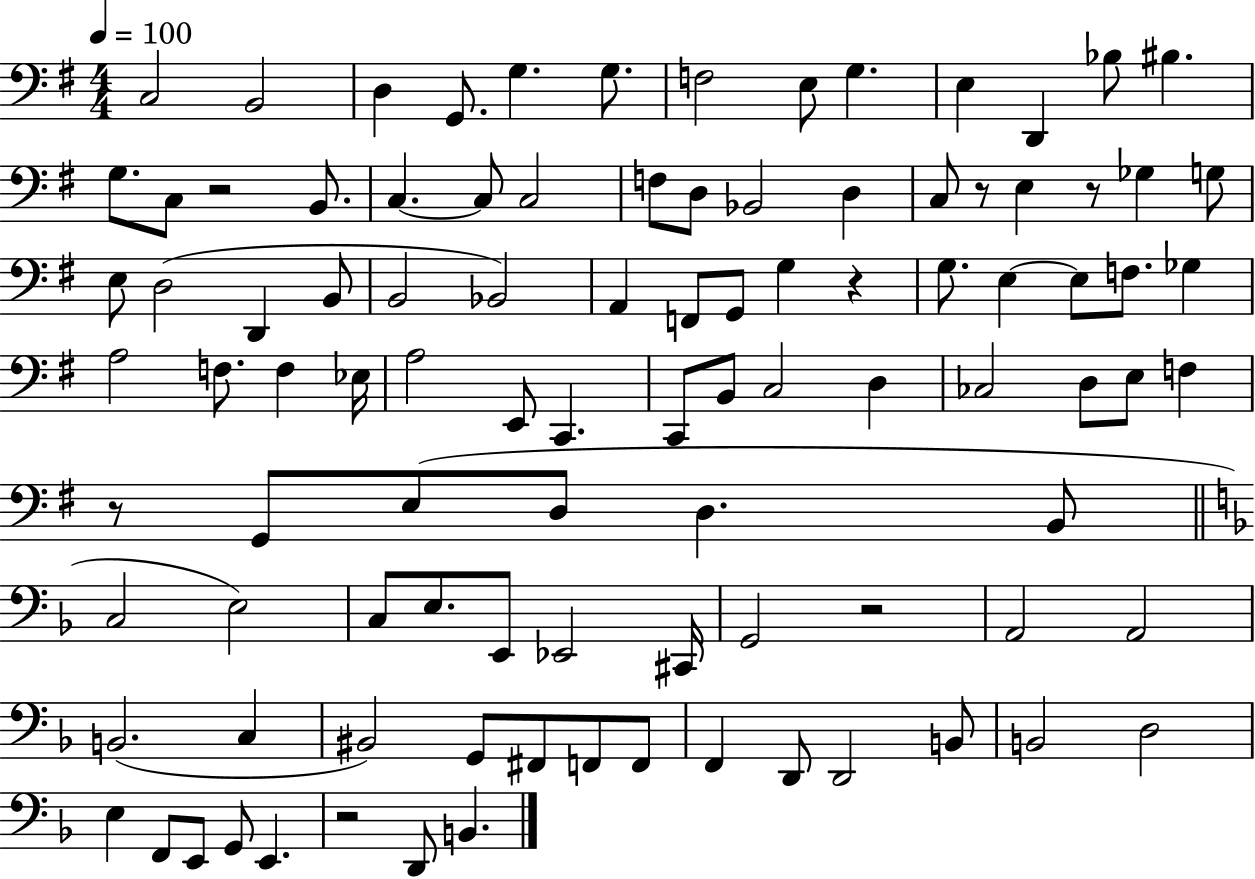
X:1
T:
M:4/4
L:1/8
Q:1/4=100
K:G clef=bass
C,4 B,,4 | D,2 G,,3/2 G,3 G,3/2 | =F,4 E, G,3 | E,2 D,,2 _B, ^B,3 |
G,3/2 C, z4 B,,3/2 | C,3- C, C,4 | =F, D, _B,,4 D,2 | C, z E,2 z _G,2 =G, |
E, (D,4 D,,2 B,, | B,,4 _B,,4) | A,,2 =F,, G,, G,2 z2 | G,3/2 E,2- E, =F,3/2 _G,2 |
A,4 =F,3/2 =F,2 _E,/2 | A,4 E,, C,,3 | C,, B,, C,4 D,2 | _C,4 D, E, =F,2 |
z G,, (E, D, D,3 B,, ||
K:F clef=bass
C,4 E,4) | C, E,3/2 E,, _E,,4 ^C,,/2 | G,,4 z4 | A,,4 A,,4 |
(=B,,6 C,2 | ^B,,4) G,, ^F,, =F,, =F,, | F,,2 D,, D,,4 =B,, | =B,,4 D,4 |
E,2 F,, E,, G,, E,,3 | z4 D,, =B,,3 |]